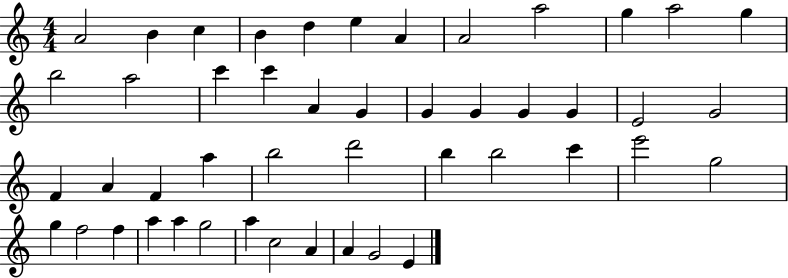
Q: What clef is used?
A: treble